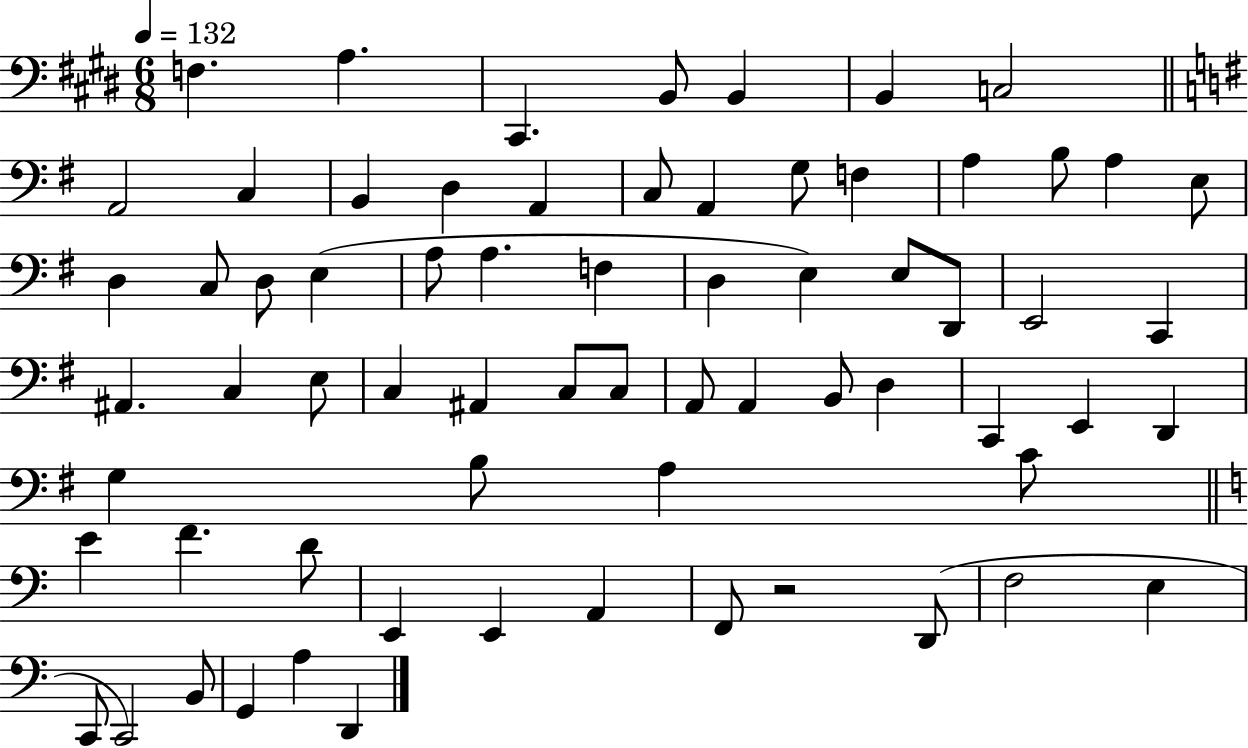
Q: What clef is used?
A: bass